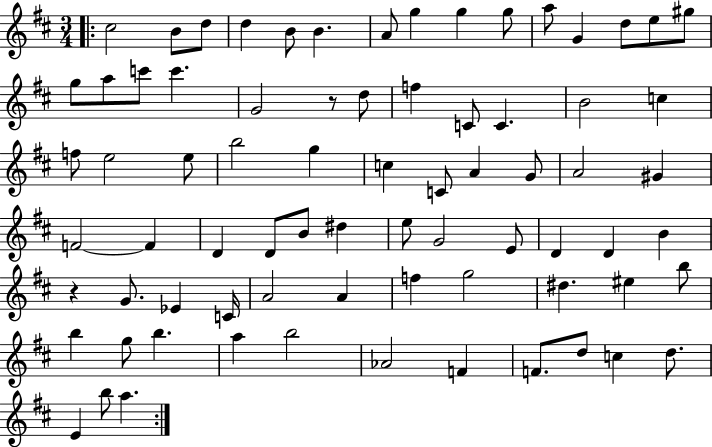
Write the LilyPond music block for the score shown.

{
  \clef treble
  \numericTimeSignature
  \time 3/4
  \key d \major
  \repeat volta 2 { \bar ".|:" cis''2 b'8 d''8 | d''4 b'8 b'4. | a'8 g''4 g''4 g''8 | a''8 g'4 d''8 e''8 gis''8 | \break g''8 a''8 c'''8 c'''4. | g'2 r8 d''8 | f''4 c'8 c'4. | b'2 c''4 | \break f''8 e''2 e''8 | b''2 g''4 | c''4 c'8 a'4 g'8 | a'2 gis'4 | \break f'2~ f'4 | d'4 d'8 b'8 dis''4 | e''8 g'2 e'8 | d'4 d'4 b'4 | \break r4 g'8. ees'4 c'16 | a'2 a'4 | f''4 g''2 | dis''4. eis''4 b''8 | \break b''4 g''8 b''4. | a''4 b''2 | aes'2 f'4 | f'8. d''8 c''4 d''8. | \break e'4 b''8 a''4. | }
}